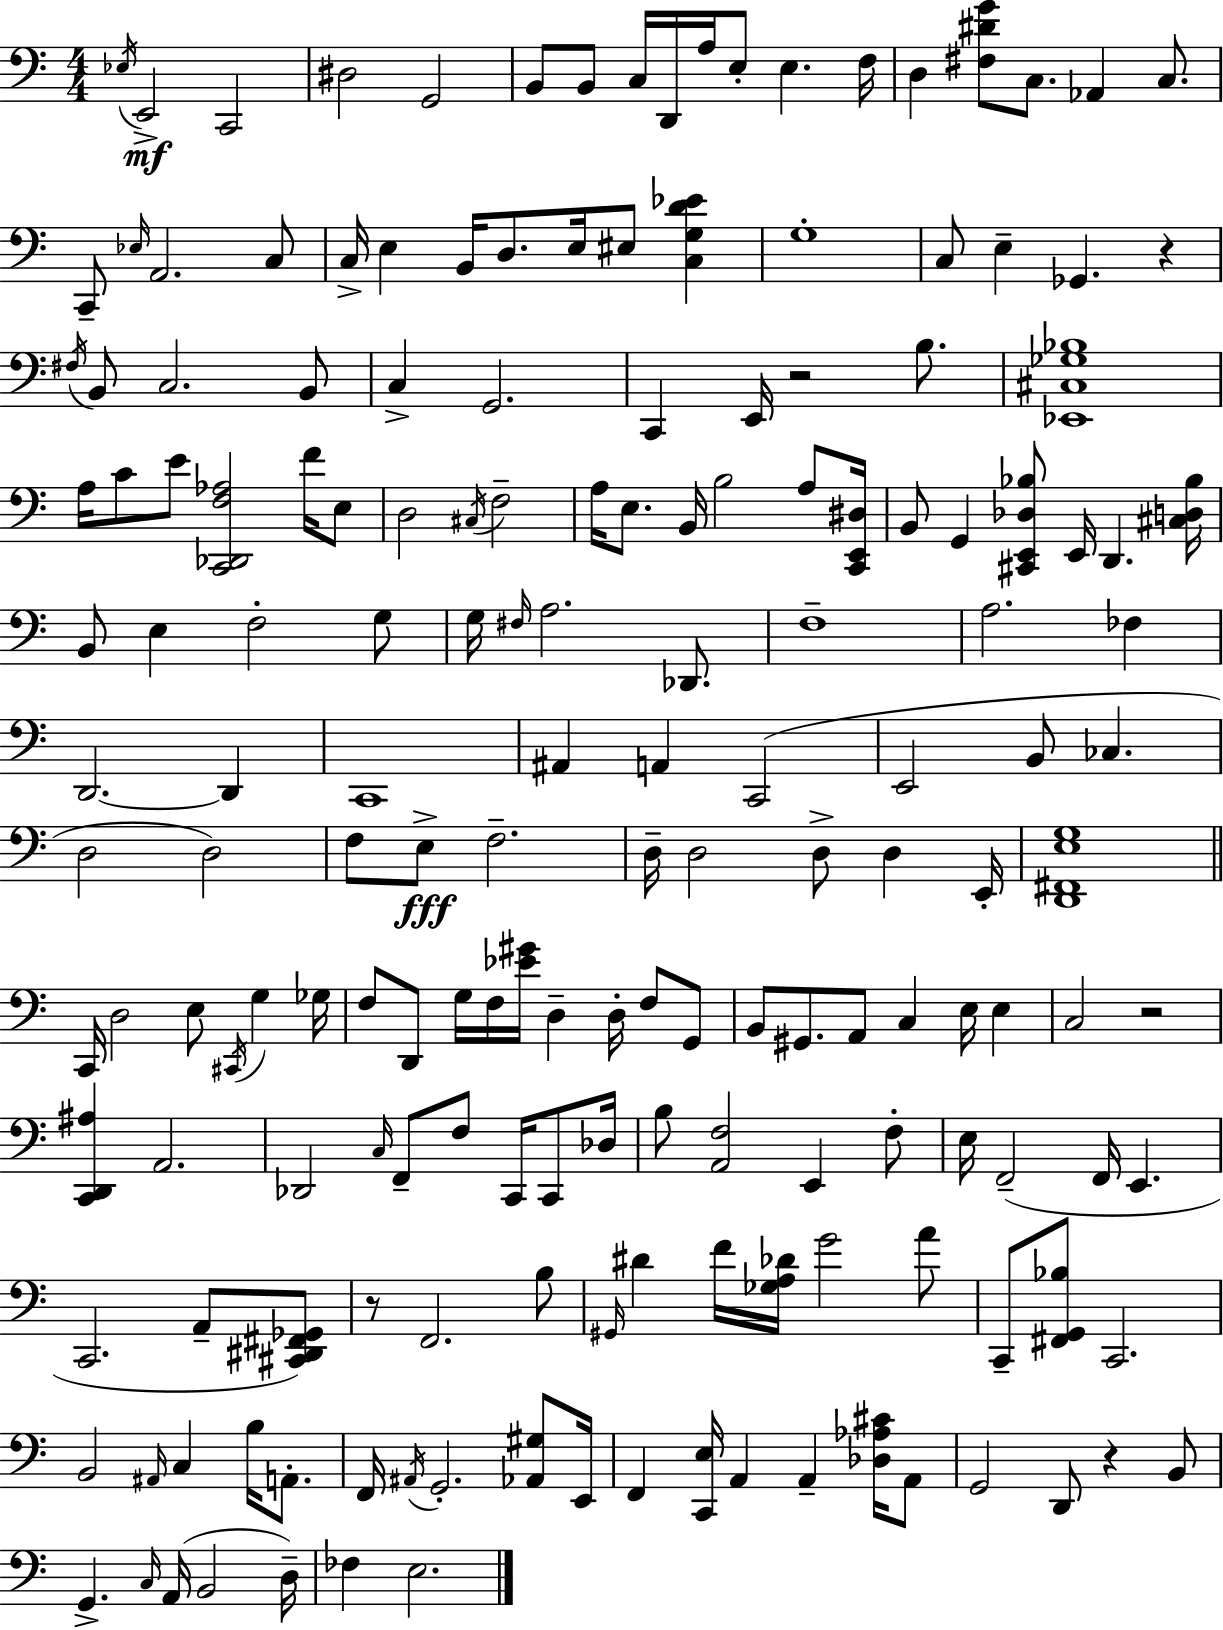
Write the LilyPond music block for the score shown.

{
  \clef bass
  \numericTimeSignature
  \time 4/4
  \key c \major
  \acciaccatura { ees16 }\mf e,2-> c,2 | dis2 g,2 | b,8 b,8 c16 d,16 a16 e8-. e4. f16 | d4 <fis dis' g'>8 c8. aes,4 c8. | \break c,8-- \grace { ees16 } a,2. c8 | c16-> e4 b,16 d8. e16 eis8 <c g d' ees'>4 | g1-. | c8 e4-- ges,4. r4 | \break \acciaccatura { fis16 } b,8 c2. b,8 | c4-> g,2. | c,4 e,16 r2 b8. | <ees, cis ges bes>1 | \break a16 c'8 e'8 <c, des, f aes>2 f'16 e8 | d2 \acciaccatura { cis16 } f2-- | a16 e8. b,16 b2 a8 <c, e, dis>16 | b,8 g,4 <cis, e, des bes>8 e,16 d,4. <cis d bes>16 | \break b,8 e4 f2-. g8 | g16 \grace { fis16 } a2. des,8. | f1-- | a2. fes4 | \break d,2.~ d,4 | c,1 | ais,4 a,4 c,2( | e,2 b,8 ces4. | \break d2 d2) | f8 e8->\fff f2.-- | d16-- d2 d8-> d4 e,16-. | <d, fis, e g>1 | \break \bar "||" \break \key c \major c,16 d2 e8 \acciaccatura { cis,16 } g4 ges16 | f8 d,8 g16 f16 <ees' gis'>16 d4-- d16-. f8 g,8 | b,8 gis,8. a,8 c4 e16 e4 | c2 r2 | \break <c, d, ais>4 a,2. | des,2 \grace { c16 } f,8-- f8 c,16 c,8 des16 | b8 <a, f>2 e,4 f8-. | e16 f,2--( f,16 e,4. | \break c,2. a,8-- <cis, dis, fis, ges,>8) | r8 f,2. b8 | \grace { gis,16 } dis'4 f'16 <ges a des'>16 g'2 a'8 | c,8-- <fis, g, bes>8 c,2. | \break b,2 \grace { ais,16 } c4 b16 a,8.-. | f,16 \acciaccatura { ais,16 } g,2.-. <aes, gis>8 e,16 | f,4 <c, e>16 a,4 a,4-- <des aes cis'>16 a,8 | g,2 d,8 r4 b,8 | \break g,4.-> \grace { c16 } a,16( b,2 d16--) | fes4 e2. | \bar "|."
}